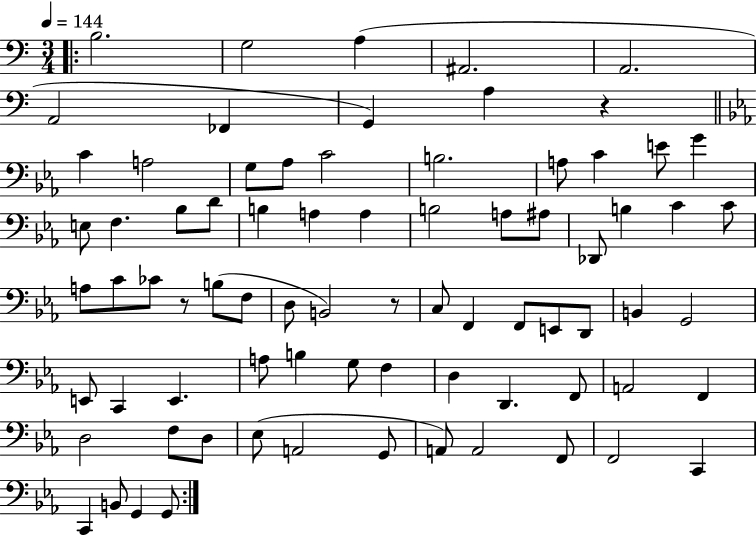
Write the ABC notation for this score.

X:1
T:
M:3/4
L:1/8
Q:1/4=144
K:C clef=bass
|: B,6 | G,4 (A,2 | ^A,,6 | A,,6 |
A,,4 _F,,2 | G,,2) A,2 z2 ||
K:Eb clef=bass
C2 =A,4 | G, A, C4 | =B,6 | =A, C2 =E G2 |
=E, F,3 B, D | =B,2 =A,2 =A,2 | =B,4 =A, ^A, | _D,, =B,2 C2 C |
=A, C _C z (=B, F, | D, =B,,4) z | C, F,,2 F,, =E,, D,, | =B,,2 G,,4 |
=E,, C,,2 =E,,3 | =A, =B,2 G, F,2 | D,2 D,,3 F,, | =A,,4 F,,2 |
D,4 F, D, | (E, =A,,4 G,, | =A,,) =A,,4 F,, | F,,4 C,,2 |
C,,2 =B,, G,,2 G,, :|